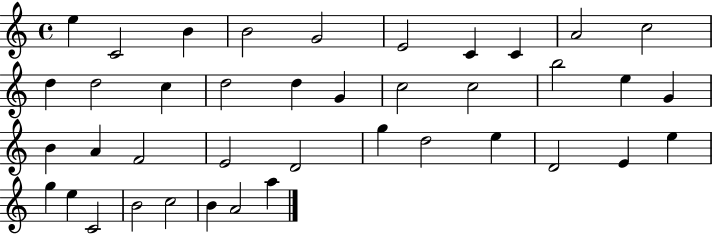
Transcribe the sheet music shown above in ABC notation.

X:1
T:
M:C
L:1/8
K:C
e2 C4 B2 | B4 G4 | E4 C2 C2 | A4 c4 |
d2 d4 c2 | d4 d2 G2 | c4 c4 | b4 e2 G2 |
B2 A2 F4 | E4 D4 | g2 d4 e2 | D4 E2 e2 |
g2 e2 C4 | B4 c4 | B2 A4 a2 |]